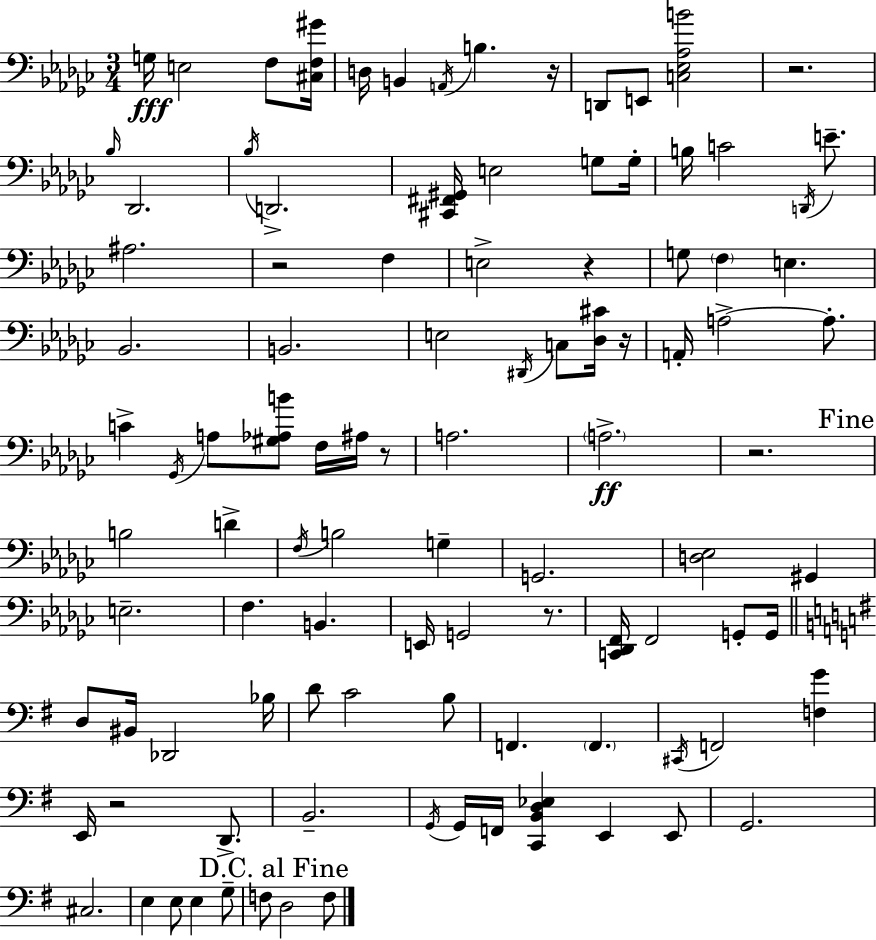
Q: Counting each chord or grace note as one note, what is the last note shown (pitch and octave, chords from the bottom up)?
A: F3